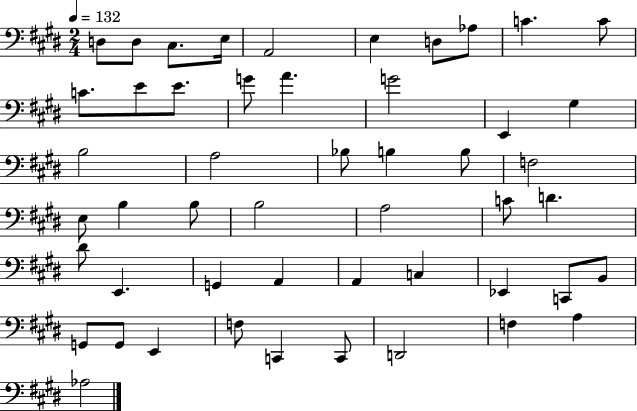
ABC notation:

X:1
T:
M:2/4
L:1/8
Q:1/4=132
K:E clef=bass
=D, =D, C,3/2 E,/2 | A,,4 | E,2 =D, _A, | =C3 =C |
=C3/2 E E3/2 | =G A3 | =G4 | E,,2 G,2 |
B,4 | A,4 | _B, =B,2 =B, | =F,4 |
E, B,2 B, | B,4 | A,4 | =C =D3 |
D E,,3 | =G,,2 A,,2 | A,,2 =C,2 | _E,,2 =C,, B,, |
=G,, =G,, E,,2 | =F, =C,,2 =C,, | =D,,4 | =F,2 A,2 |
_A,4 |]